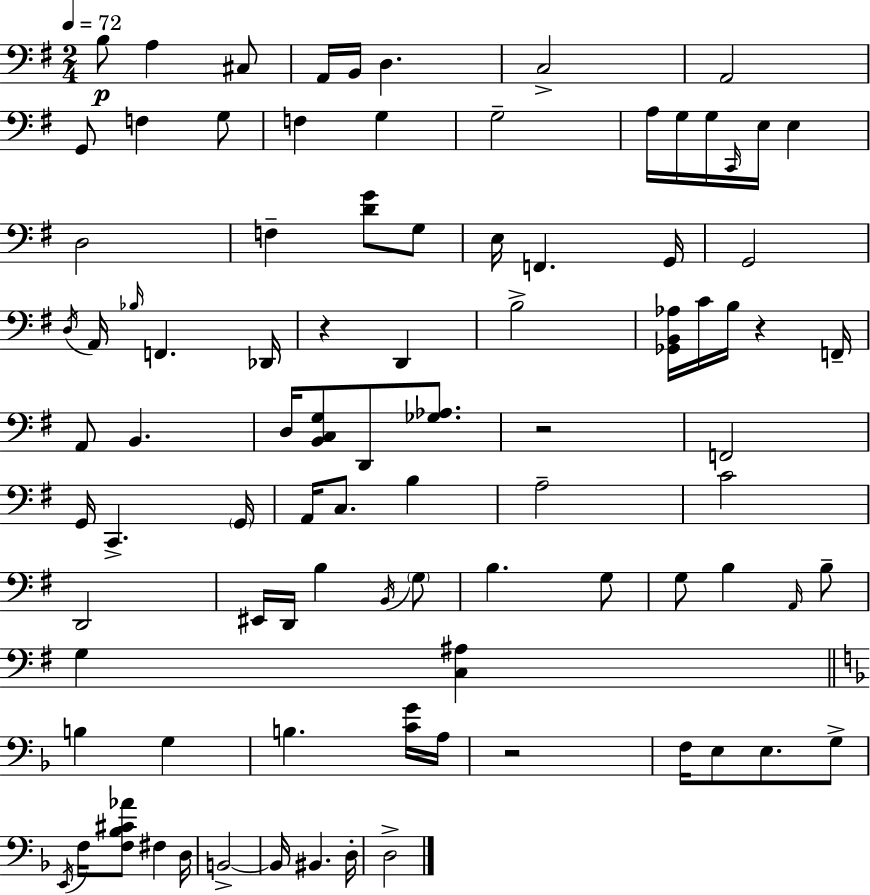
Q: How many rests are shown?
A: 4